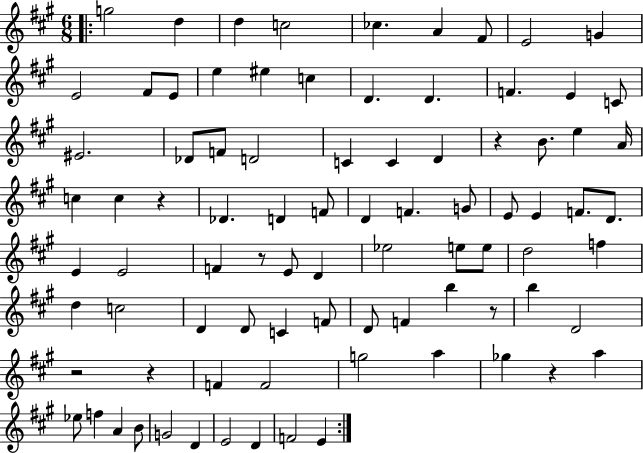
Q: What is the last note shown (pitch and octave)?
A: E4